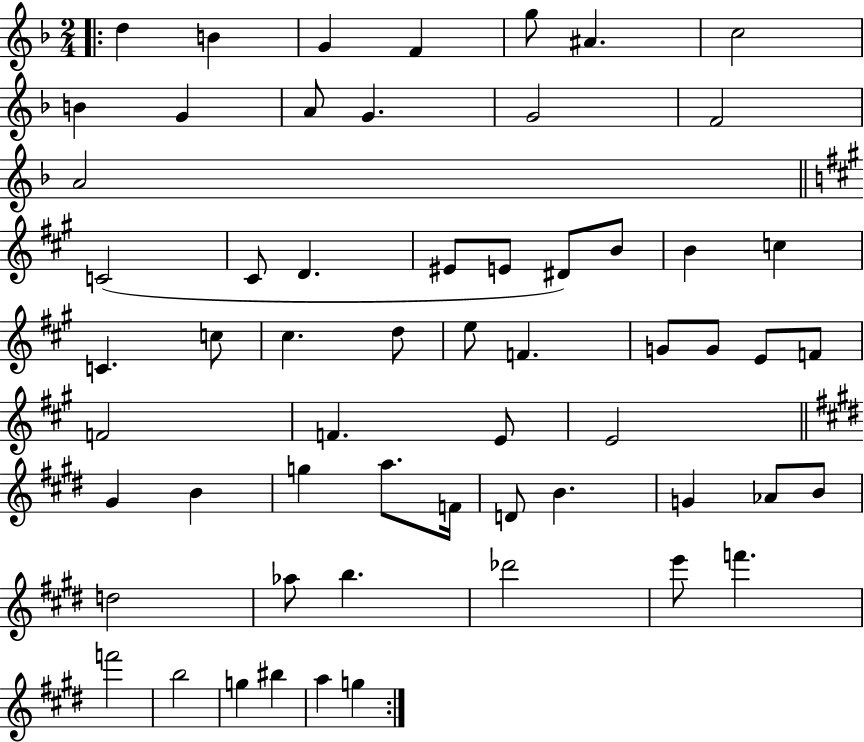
D5/q B4/q G4/q F4/q G5/e A#4/q. C5/h B4/q G4/q A4/e G4/q. G4/h F4/h A4/h C4/h C#4/e D4/q. E#4/e E4/e D#4/e B4/e B4/q C5/q C4/q. C5/e C#5/q. D5/e E5/e F4/q. G4/e G4/e E4/e F4/e F4/h F4/q. E4/e E4/h G#4/q B4/q G5/q A5/e. F4/s D4/e B4/q. G4/q Ab4/e B4/e D5/h Ab5/e B5/q. Db6/h E6/e F6/q. F6/h B5/h G5/q B#5/q A5/q G5/q